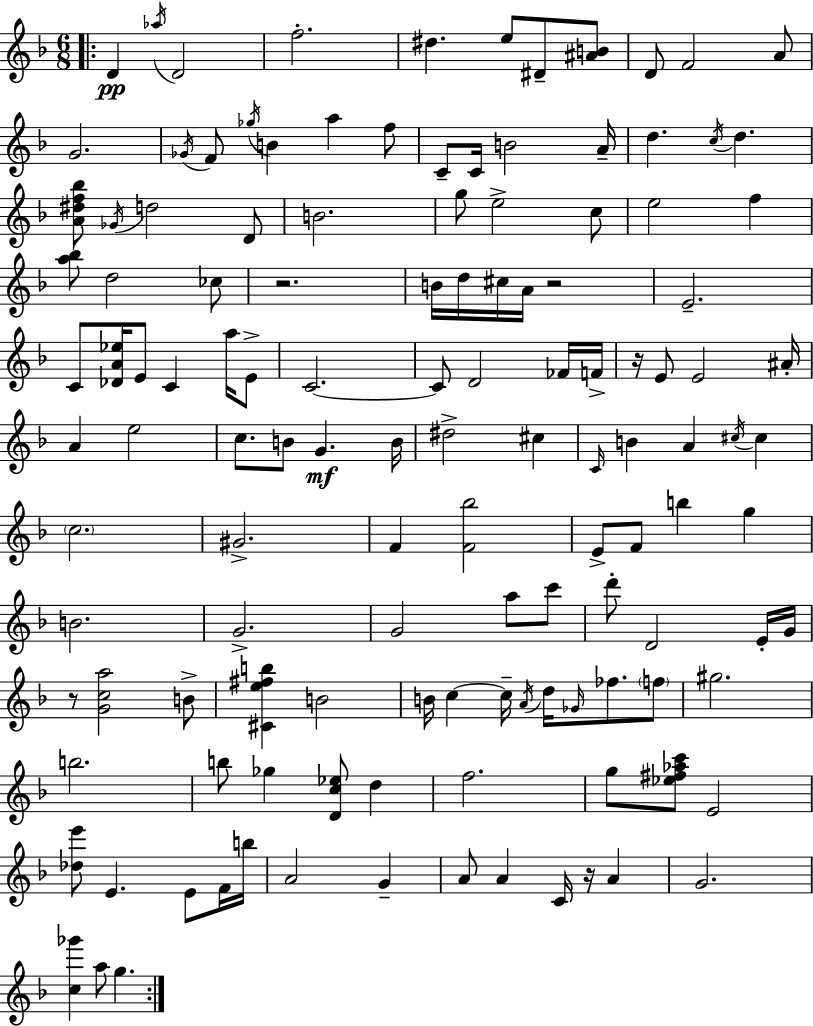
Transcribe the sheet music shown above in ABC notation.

X:1
T:
M:6/8
L:1/8
K:F
|: !pp!D2 {/_a/2} D4 | .f6 | ^d3 e !tenuto!^D [^A=B] | D F4 A |
G6 | {/_G/2} F {/_g/2} =B2 a2 f | !tenuto!C C/2 =B4 !tenuto!A/2 | d3 {/c/2} d3 |
[A^dfb] {/_G/2} =d4 =D | =B6 | g !accent!e4 c | e4 f2 |
[ab] d4 _c | z6 | =B/2 d/2 ^c/2 A/2 z4 | !tenuto!E6 |
C [_DA_e]/2 =E C2 a/2 !accent!=E | C6- | C D4 _F/2 !accent!=F/2 | z/2 E E4 .^A/2 |
A2 e4 | c3/2 =B !mf!G3 =B/2 | !accent!^d4 ^c2 | {C/2} =B2 A2 {/^c/2} ^c2 |
c6 | !accent!^G6 | F2 [Fb]4 | !accent!E F =b2 g2 |
=B6 | !accent!G6 | G4 a c' | .d' D4 .E/2 G/2 |
z [Gca]4 !accent!=B | [^Ce^f=b]2 =B4 | =B/2 c2- !tenuto!c/2 {/A/2} d/2 {_G/2} _f3/2 =f | ^g6 |
=b6 | =b _g2 [Dc_e] d2 | f6 | g [_e^f_ac'] =E4 |
[_de'] E3 E F/2 =b/2 | A4 !tenuto!G2 | A A2 C/2 z/2 A2 | G6 |
[c_g']2 a =g3 :|